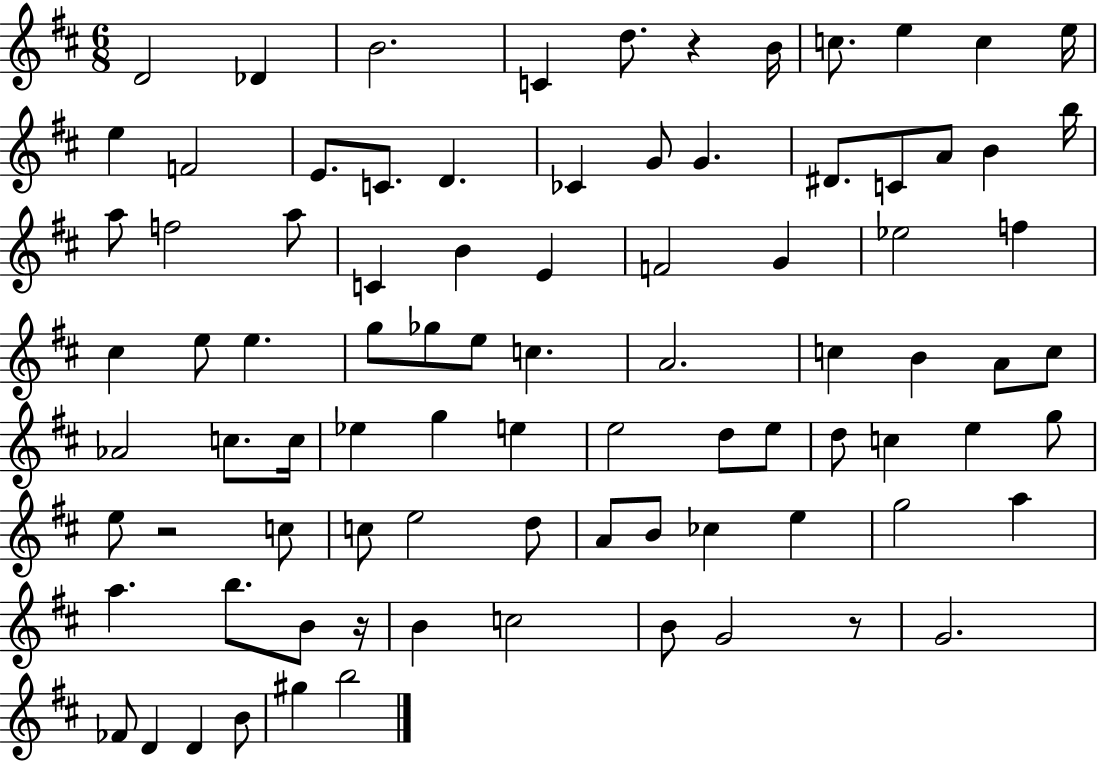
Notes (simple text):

D4/h Db4/q B4/h. C4/q D5/e. R/q B4/s C5/e. E5/q C5/q E5/s E5/q F4/h E4/e. C4/e. D4/q. Cb4/q G4/e G4/q. D#4/e. C4/e A4/e B4/q B5/s A5/e F5/h A5/e C4/q B4/q E4/q F4/h G4/q Eb5/h F5/q C#5/q E5/e E5/q. G5/e Gb5/e E5/e C5/q. A4/h. C5/q B4/q A4/e C5/e Ab4/h C5/e. C5/s Eb5/q G5/q E5/q E5/h D5/e E5/e D5/e C5/q E5/q G5/e E5/e R/h C5/e C5/e E5/h D5/e A4/e B4/e Cb5/q E5/q G5/h A5/q A5/q. B5/e. B4/e R/s B4/q C5/h B4/e G4/h R/e G4/h. Fb4/e D4/q D4/q B4/e G#5/q B5/h